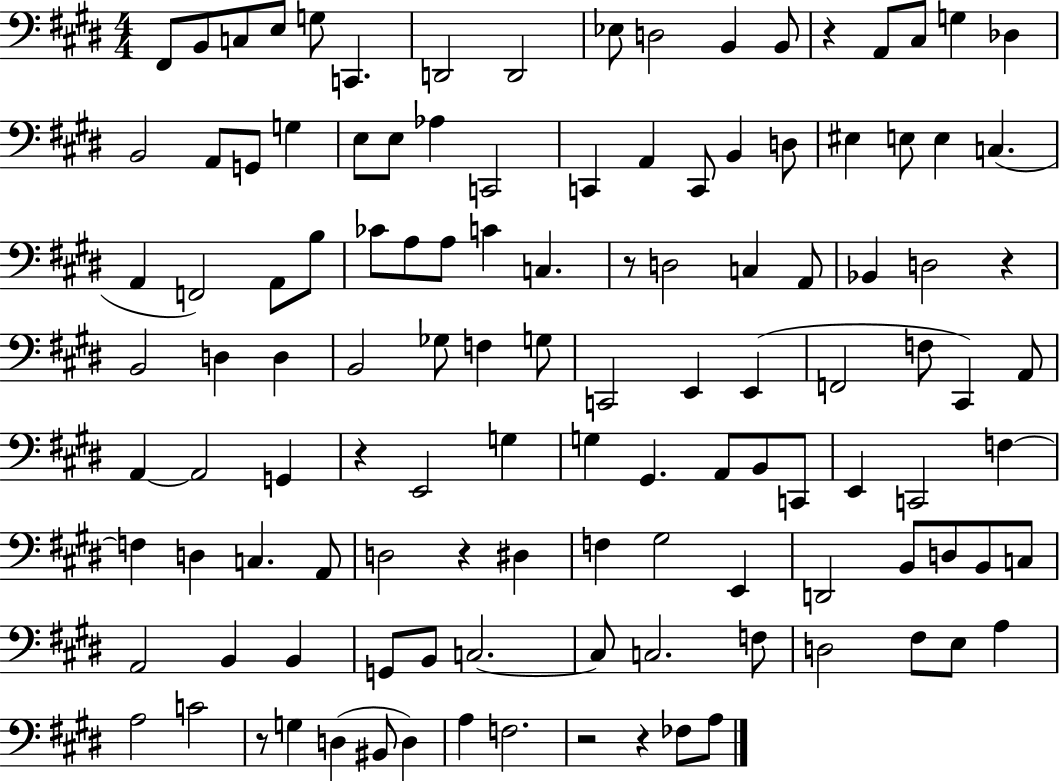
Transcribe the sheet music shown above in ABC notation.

X:1
T:
M:4/4
L:1/8
K:E clef=bass
F,, B,, =C, E, =G, =C,,3 | =D,,4 =D,,4 | _E, =D,4 B,,2 B,, | z2 A,, C, =G,2 _D,2 |
B,,4 A,, =G,, =G,2 | E, E, _A,2 =C,,4 | =C,,2 A,,2 =C,, B,,2 =D, | ^E,2 =E, =E,2 (=C,3 |
A,,2 =F,,4) A,, B, | _C A, A, =C2 =C,3 | z =D,4 =C,2 A,, | _B,,2 =D,4 z2 |
B,,4 =D,2 =D,2 | B,,4 _G, =F,2 =G, | =C,,4 E,,2 (E,,2 | =F,,4 =F, C,,2) A,, |
A,,2- A,,4 =G,,2 | z2 E,,4 =G,2 | =G,2 ^G,,3 A,, B,, =C,, | E,,2 =C,,4 =F,2- |
=F,2 =D,2 =C,3 A,, | =D,4 z2 ^D,2 | =F,2 G,4 E,,2 | =D,,4 B,, =D, B,, =C, |
A,,4 B,,2 B,,2 | =G,, B,, =C,6- | =C, =C,6 =F, | =D,4 F, E, A,2 |
A,4 =C4 | z =G,2 (=D,2 ^B,, =D,2) | A,2 =F,6 | z4 z2 _F, A, |]